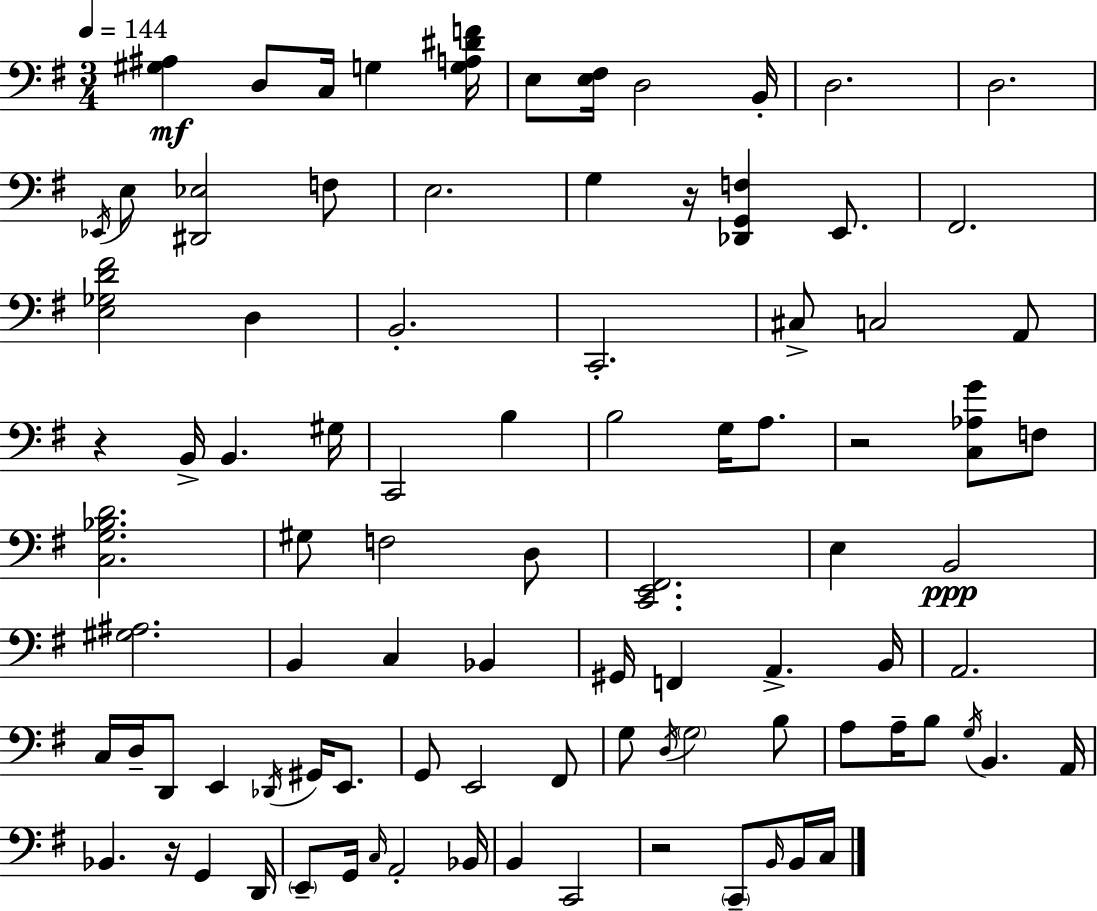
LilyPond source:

{
  \clef bass
  \numericTimeSignature
  \time 3/4
  \key g \major
  \tempo 4 = 144
  <gis ais>4\mf d8 c16 g4 <g a dis' f'>16 | e8 <e fis>16 d2 b,16-. | d2. | d2. | \break \acciaccatura { ees,16 } e8 <dis, ees>2 f8 | e2. | g4 r16 <des, g, f>4 e,8. | fis,2. | \break <e ges d' fis'>2 d4 | b,2.-. | c,2.-. | cis8-> c2 a,8 | \break r4 b,16-> b,4. gis16 | c,2 b4 | b2 g16 a8. | r2 <c aes g'>8 f8 | \break <c g bes d'>2. | gis8 f2 d8 | <c, e, fis,>2. | e4 b,2\ppp | \break <gis ais>2. | b,4 c4 bes,4 | gis,16 f,4 a,4.-> b,16 | a,2. | \break c16 d16-- d,8 e,4 \acciaccatura { des,16 } gis,16 e,8. | g,8 e,2 fis,8 | g8 \acciaccatura { d16 } \parenthesize g2 b8 | a8 a16-- b8 \acciaccatura { g16 } b,4. a,16 | \break bes,4. r16 g,4 d,16 | \parenthesize e,8-- g,16 \grace { c16 } a,2-. bes,16 | b,4 c,2 | r2 \parenthesize c,8-- \grace { b,16 } b,16 c16 | \break \bar "|."
}